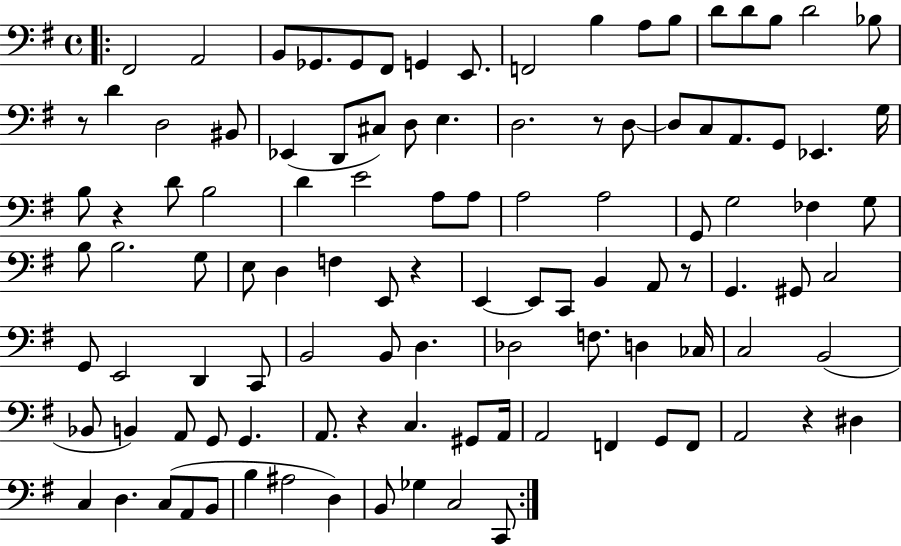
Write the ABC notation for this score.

X:1
T:
M:C
L:1/8
K:G clef=bass
|: F,,4 A,,4 | B,, _G,,3/2 _G,, F,, =G,,2 E,,3/2 | =F,,4 B,2 A, B, | D D B, D4 _B, |
z D2 D,4 ^B,, | (_E,,2 D,, ^C,) D, =E,3 | D,6 z D,- | D, C, A,,3/2 G,, _E,,3 G,/2 |
B, z2 D B,4 | D2 E4 A, A, | A,4 A,4 | G,, G,4 _F,2 G, |
B, B,6 G, | E, D,2 =F,2 E,, z2 | E,,2- E,, C,, B,,2 A,, z | G,,3 ^G,, C,4 |
G,, E,,4 D,,2 C,, | B,,4 B,, D,3 | _D,4 =F,3/2 =D,2 _C,/2 | C,4 (B,,4 |
_B,, =B,,2) A,, G,, G,,3 | A,,3/2 z2 C,3 ^G,, A,,/2 | A,,4 =F,,2 G,, =F,, | A,,4 z2 ^D,2 |
C,2 D,3 (C, A,, B,, | B,2 ^A,4 D,2) | B,, _G,2 C,4 C,, :|